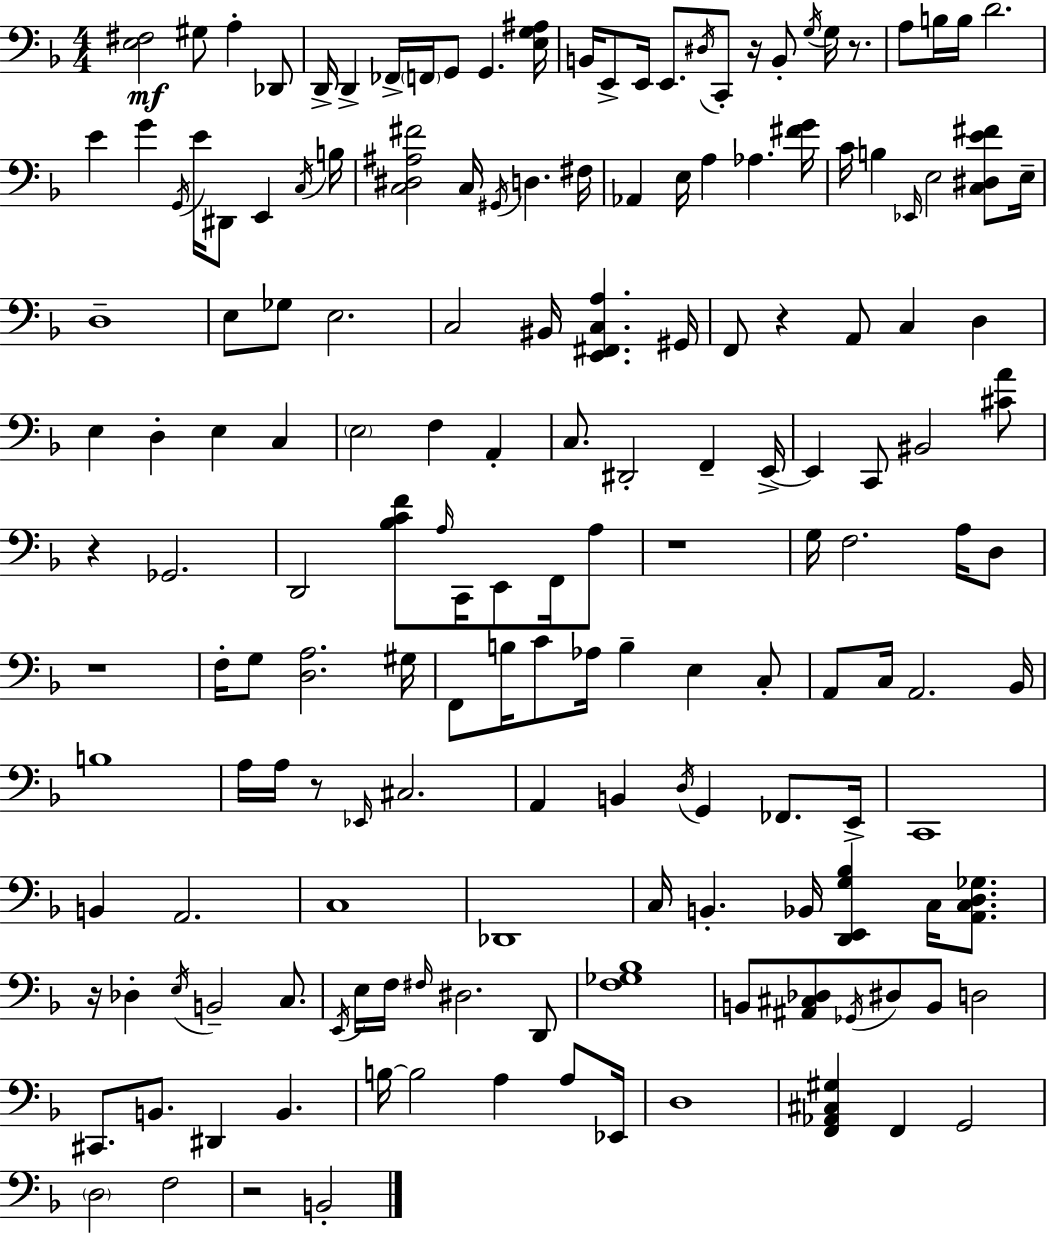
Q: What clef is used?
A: bass